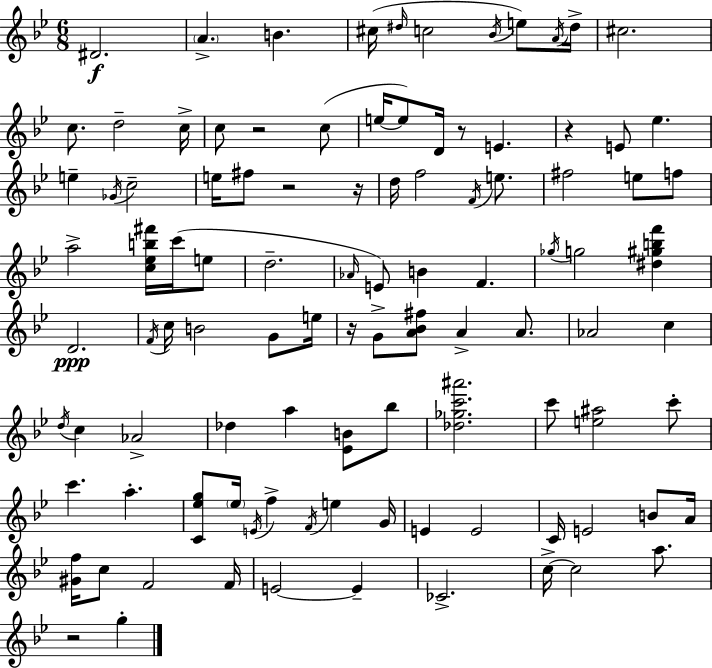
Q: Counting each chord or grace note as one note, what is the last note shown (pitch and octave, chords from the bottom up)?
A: G5